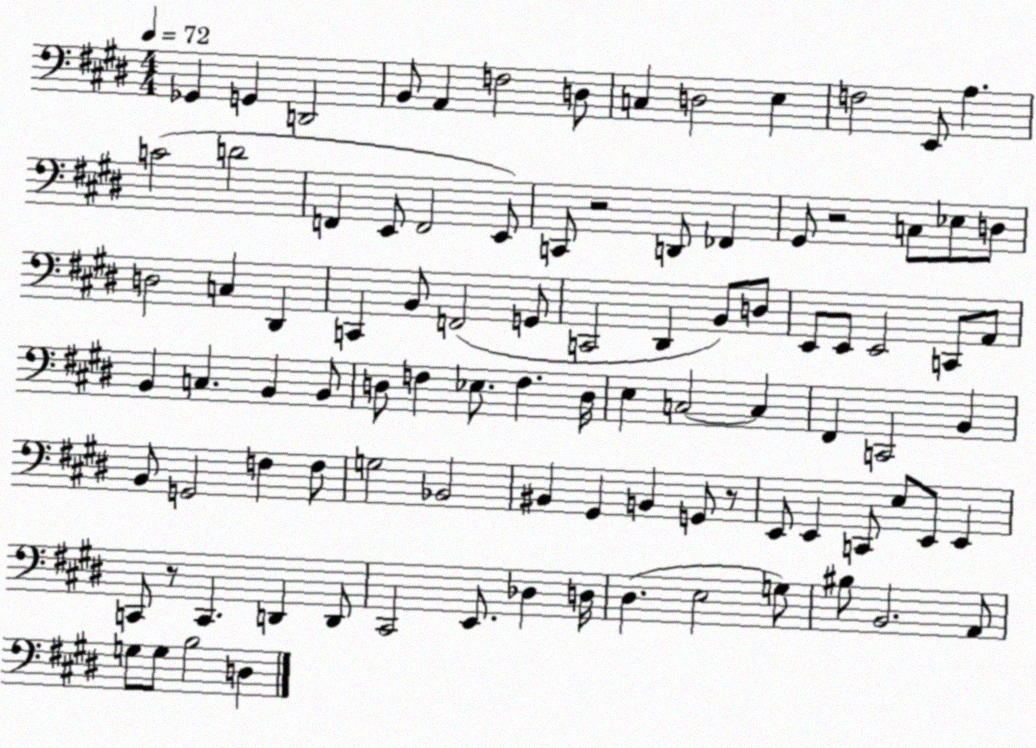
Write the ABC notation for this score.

X:1
T:
M:4/4
L:1/8
Q:1/4=72
K:E clef=bass
_G,,2 =G,,2 =D,,4 | B,, A,,2 =F,4 =D, | =C,2 =D,4 E,2 | =F,4 E,, A,3 |
(=C4 =D4 | =F,,2 E,, =F,,4 E,,) | =C,, z4 =D,, _F,,2 | G,, z4 =C, _E, =D, |
=D,4 =C,2 ^D,,2 | =C,,2 B,, (=F,,4 =G,, | =C,,4 D,,2 B,,) =D, | E,, E,, E,,4 =C,, A,, |
B,,2 =C,3 B,,2 B,, | =D, =F,2 _E,3/2 =F,3 =D,/2 | E,2 =C,4- =C,2 | F,,2 =C,,4 B,,2 |
B,, =G,,4 =F,2 =F, | =G,4 _B,,4 | ^B,,2 G,,2 =B,,2 =G,, z | E,, E,,2 =C,, E, E,, E,,2 |
=C,, z =C,,3 =D,,2 =D,, | C,,4 E,,3/2 _D,2 =D,/2 | (D,3 E,4 =G,) | ^B, =B,,6 A,, |
=G, =G, B,4 =D,2 |]